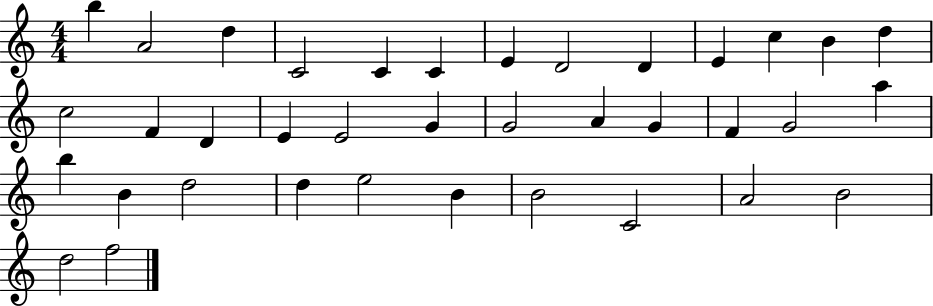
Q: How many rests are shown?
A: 0